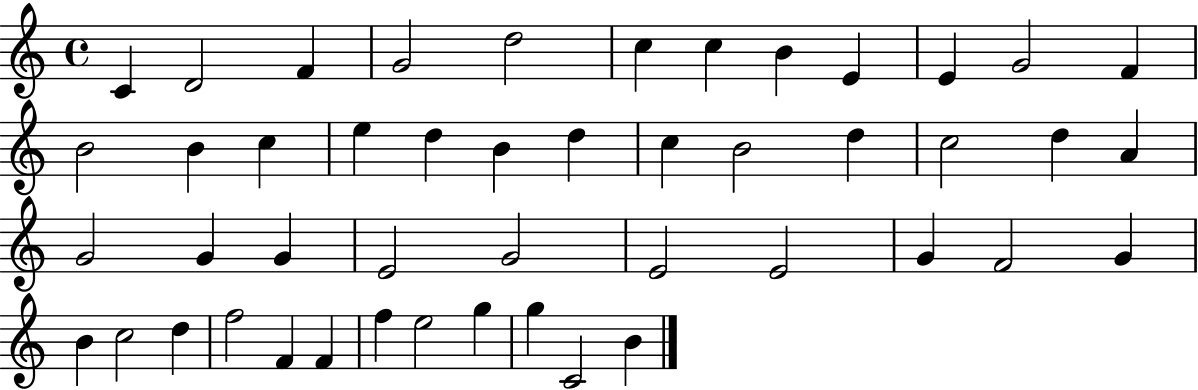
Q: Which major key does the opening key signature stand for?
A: C major